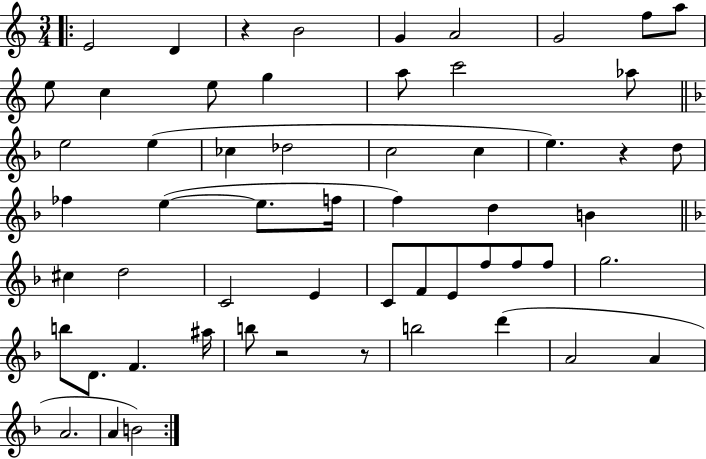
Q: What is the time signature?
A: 3/4